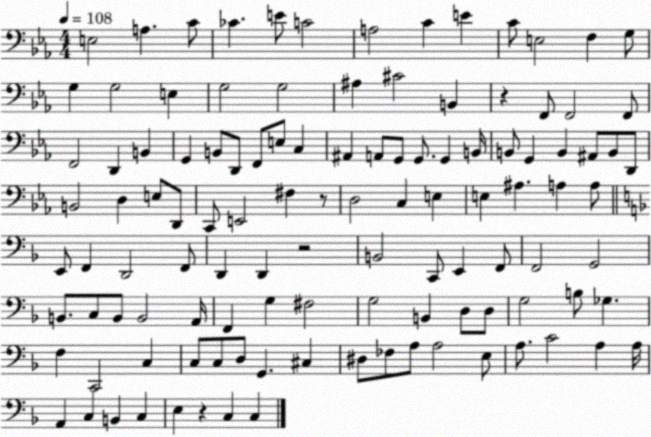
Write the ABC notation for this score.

X:1
T:
M:4/4
L:1/8
Q:1/4=108
K:Eb clef=bass
=E,4 =A,3 C | _C3 =E =C4 | =A,4 C2 =E2 | C =E,4 F,2 G, |
G,2 G,4 =E,2 | G,4 G,4 | ^A,2 ^C4 =B,,2 | z2 F,, F,,4 F,, |
F,,4 D,,2 =B,,2 | G,,2 =B,, D,, F,, =E, C,2 | ^A,,2 =A,, G,, G,,3/2 G,,2 =B,,/2 | =B,, G,,2 =B,,2 ^A,, =B,, D,, |
=B,,4 D,2 =E, D,, | C,, =E,,4 ^F,2 z | D,4 C,2 =E,2 | =E,2 ^A,3 =A,2 =A, ||
K:F clef=bass
E,, F,,2 D,,4 F,, | D,,2 D,,2 z4 | =B,,4 C,, E,,2 F,, | F,,4 G,,4 |
=B,,3/2 C, =B,, =B,,4 A,,/2 | F,,2 G,2 ^F,4 | G,4 =B,,2 D, D, | G,4 =B, _G,3 |
F,2 C,,4 C,2 | C, C, D, G,,3 ^C,2 | ^D, _F, A, A,4 E, | A,3/2 C4 A,2 A,/2 |
A,,2 C,2 =B,,2 C,2 | E,2 z2 C,2 C,2 |]